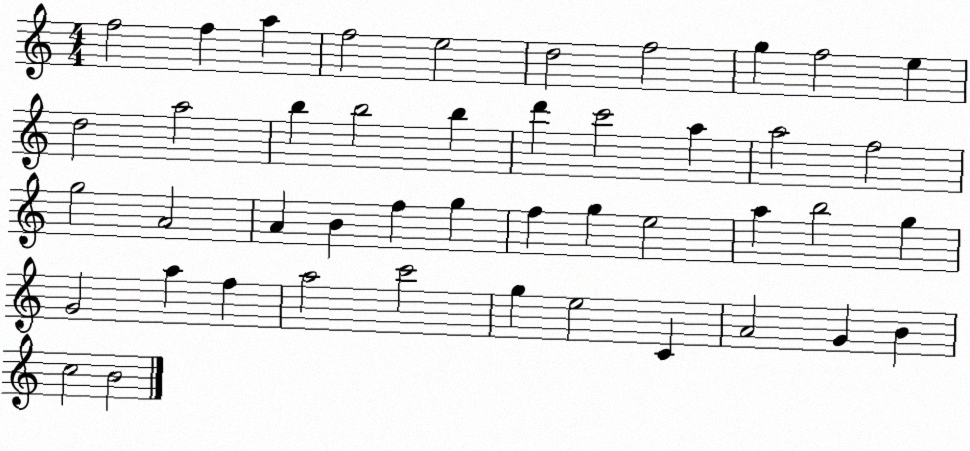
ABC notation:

X:1
T:
M:4/4
L:1/8
K:C
f4 f2 a2 | f4 e4 | d4 f4 | g2 f4 e2 |
d4 a4 | b2 b4 b2 | d'2 c'4 a2 | a4 f4 |
g4 A4 | A2 B2 f2 g2 | f2 g2 e4 | a2 b4 g2 |
G4 a2 f2 | a4 c'4 | g2 e4 C2 | A4 G2 B2 |
c4 B4 |]